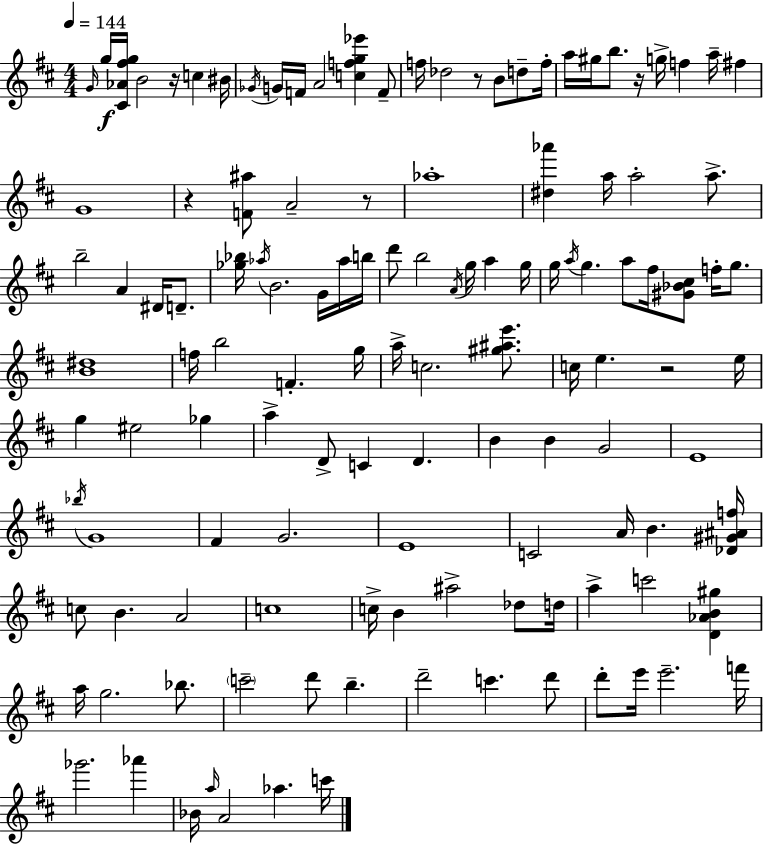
{
  \clef treble
  \numericTimeSignature
  \time 4/4
  \key d \major
  \tempo 4 = 144
  \grace { g'16 }\f g''16 <cis' aes' fis'' g''>16 b'2 r16 c''4 bis'16 | \acciaccatura { ges'16 } g'16 f'16 a'2 <c'' f'' g'' ees'''>4 f'8-- | f''16 des''2 r8 b'8 d''8-- f''16-. | a''16 gis''16 b''8. r16 g''16-> f''4 a''16-- fis''4 | \break g'1 | r4 <f' ais''>8 a'2-- r8 | aes''1-. | <dis'' aes'''>4 a''16 a''2-. a''8.-> | \break b''2-- a'4 dis'16 d'8.-- | <ges'' bes''>16 \acciaccatura { aes''16 } b'2. g'16 aes''16 b''16 | d'''8 b''2 \acciaccatura { a'16 } g''16 a''4 g''16 | g''16 \acciaccatura { a''16 } g''4. a''8 fis''16 <gis' bes' cis''>8 f''16-. g''8. | \break <b' dis''>1 | f''16 b''2 f'4.-. g''16 | a''16-> c''2. <gis'' ais'' e'''>8. | c''16 e''4. r2 e''16 | \break g''4 eis''2 ges''4 | a''4-> d'8-> c'4 d'4. | b'4 b'4 g'2 | e'1 | \break \acciaccatura { bes''16 } g'1 | fis'4 g'2. | e'1 | c'2 a'16 b'4. <des' gis' ais' f''>16 | \break c''8 b'4. a'2 | c''1 | c''16-> b'4 ais''2-> des''8 d''16 | a''4-> c'''2 <d' aes' b' gis''>4 | \break a''16 g''2. bes''8. | \parenthesize c'''2-- d'''8 b''4.-- | d'''2-- c'''4. d'''8 | d'''8-. e'''16 e'''2.-- f'''16 | \break ges'''2. aes'''4 | bes'16 \grace { a''16 } a'2 aes''4. c'''16 | \bar "|."
}